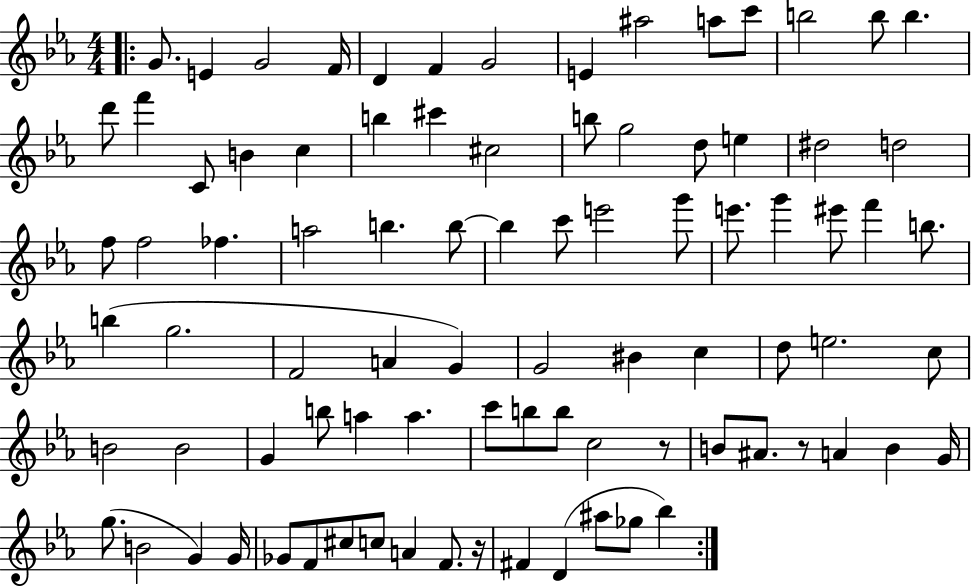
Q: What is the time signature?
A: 4/4